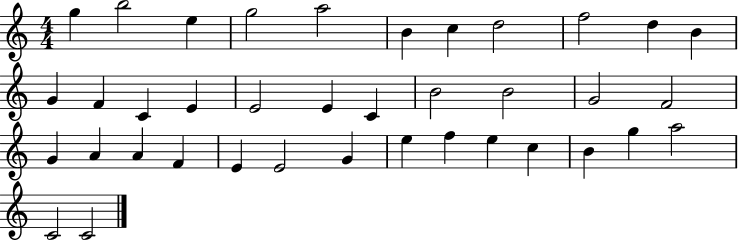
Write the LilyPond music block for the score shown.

{
  \clef treble
  \numericTimeSignature
  \time 4/4
  \key c \major
  g''4 b''2 e''4 | g''2 a''2 | b'4 c''4 d''2 | f''2 d''4 b'4 | \break g'4 f'4 c'4 e'4 | e'2 e'4 c'4 | b'2 b'2 | g'2 f'2 | \break g'4 a'4 a'4 f'4 | e'4 e'2 g'4 | e''4 f''4 e''4 c''4 | b'4 g''4 a''2 | \break c'2 c'2 | \bar "|."
}